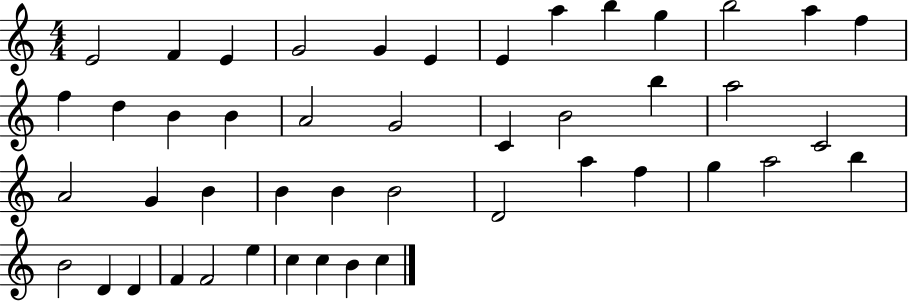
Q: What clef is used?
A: treble